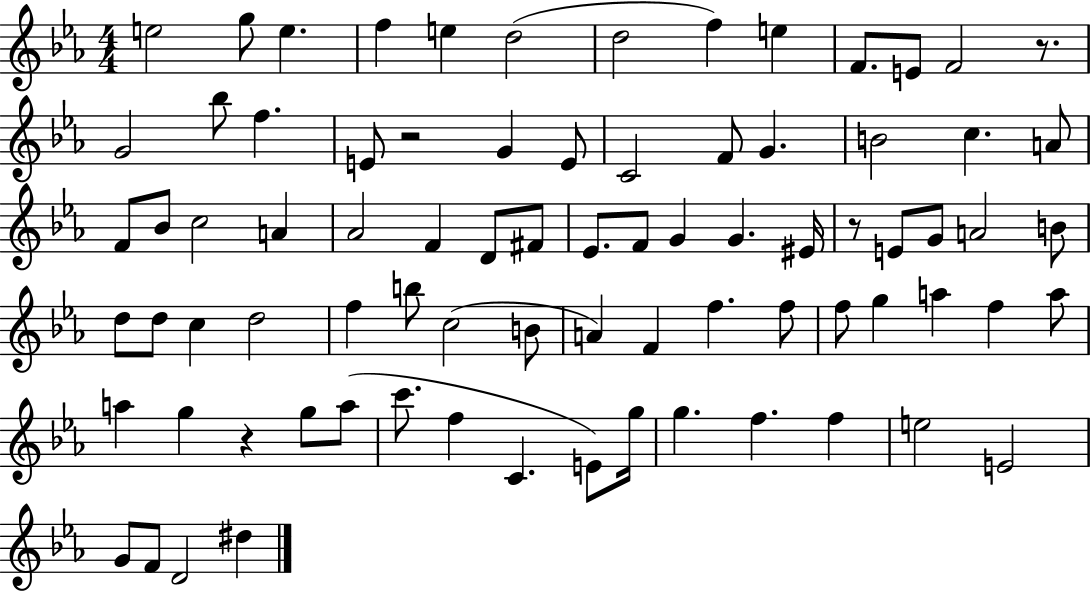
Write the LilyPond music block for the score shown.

{
  \clef treble
  \numericTimeSignature
  \time 4/4
  \key ees \major
  e''2 g''8 e''4. | f''4 e''4 d''2( | d''2 f''4) e''4 | f'8. e'8 f'2 r8. | \break g'2 bes''8 f''4. | e'8 r2 g'4 e'8 | c'2 f'8 g'4. | b'2 c''4. a'8 | \break f'8 bes'8 c''2 a'4 | aes'2 f'4 d'8 fis'8 | ees'8. f'8 g'4 g'4. eis'16 | r8 e'8 g'8 a'2 b'8 | \break d''8 d''8 c''4 d''2 | f''4 b''8 c''2( b'8 | a'4) f'4 f''4. f''8 | f''8 g''4 a''4 f''4 a''8 | \break a''4 g''4 r4 g''8 a''8( | c'''8. f''4 c'4. e'8) g''16 | g''4. f''4. f''4 | e''2 e'2 | \break g'8 f'8 d'2 dis''4 | \bar "|."
}